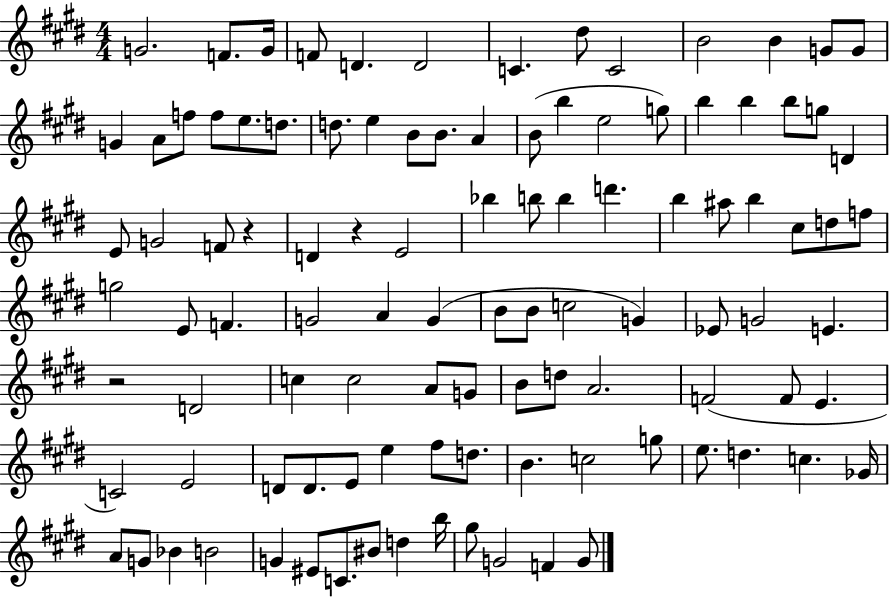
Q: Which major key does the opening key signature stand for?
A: E major